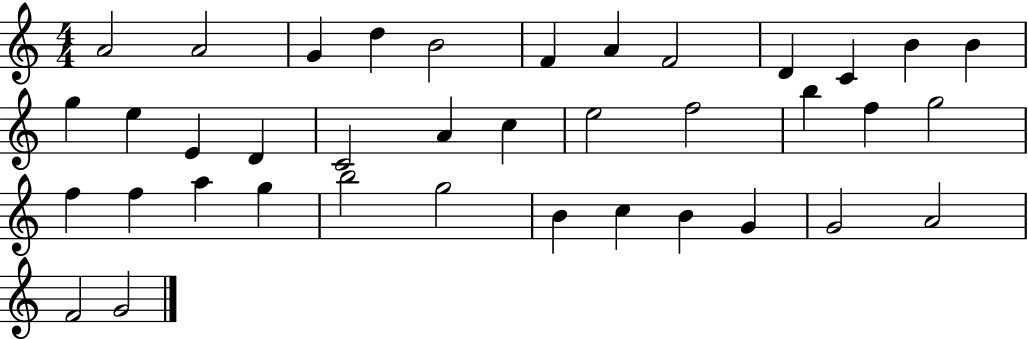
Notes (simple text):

A4/h A4/h G4/q D5/q B4/h F4/q A4/q F4/h D4/q C4/q B4/q B4/q G5/q E5/q E4/q D4/q C4/h A4/q C5/q E5/h F5/h B5/q F5/q G5/h F5/q F5/q A5/q G5/q B5/h G5/h B4/q C5/q B4/q G4/q G4/h A4/h F4/h G4/h